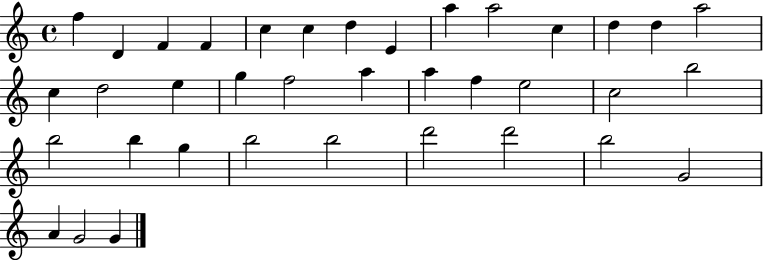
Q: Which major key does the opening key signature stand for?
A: C major